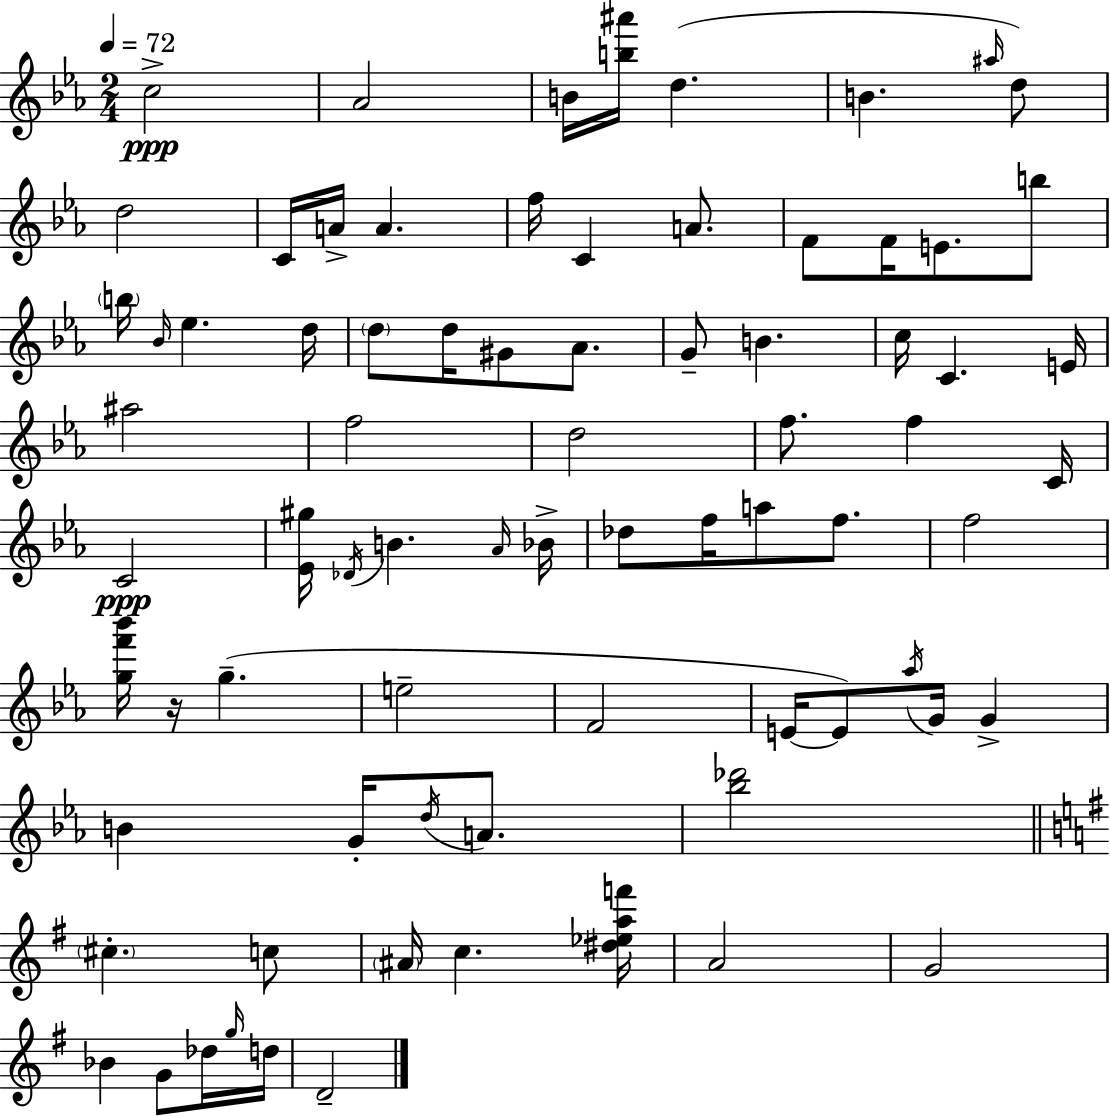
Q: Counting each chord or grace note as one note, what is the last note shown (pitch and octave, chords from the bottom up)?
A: D4